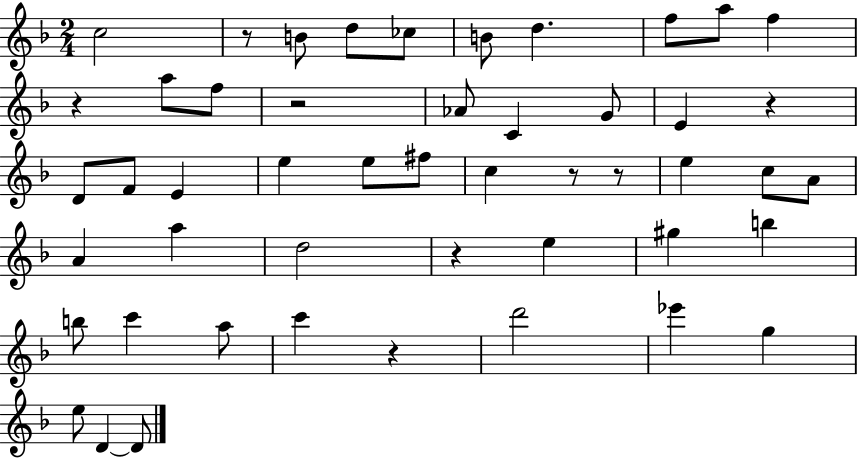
C5/h R/e B4/e D5/e Cb5/e B4/e D5/q. F5/e A5/e F5/q R/q A5/e F5/e R/h Ab4/e C4/q G4/e E4/q R/q D4/e F4/e E4/q E5/q E5/e F#5/e C5/q R/e R/e E5/q C5/e A4/e A4/q A5/q D5/h R/q E5/q G#5/q B5/q B5/e C6/q A5/e C6/q R/q D6/h Eb6/q G5/q E5/e D4/q D4/e